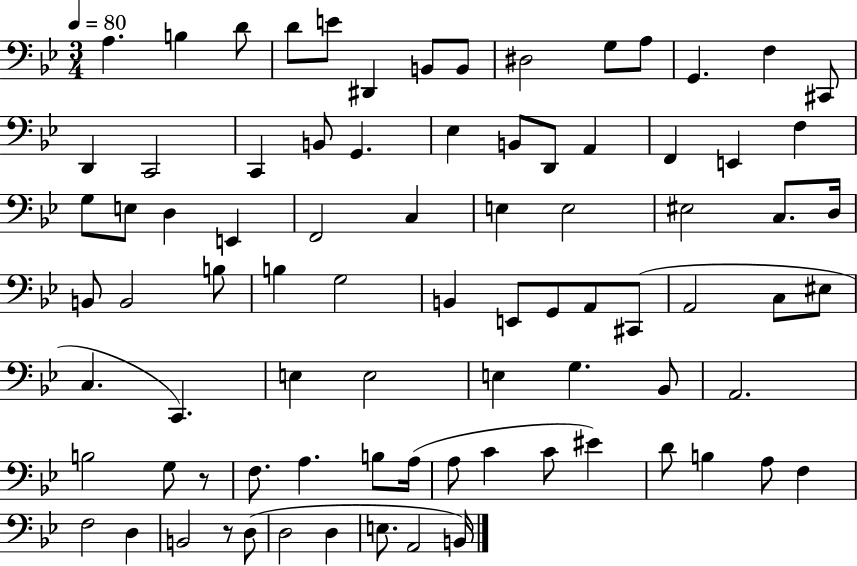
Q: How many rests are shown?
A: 2